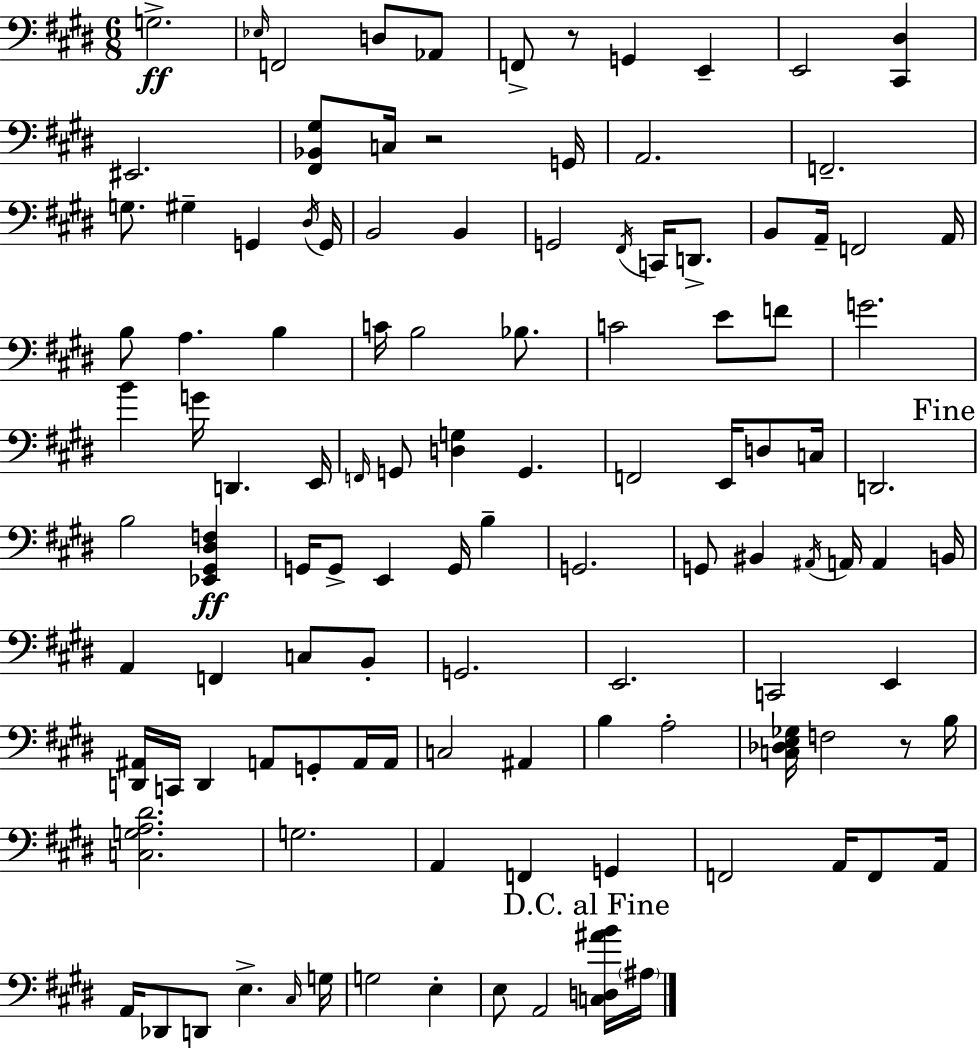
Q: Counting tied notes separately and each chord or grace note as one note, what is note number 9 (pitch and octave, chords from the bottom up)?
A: E2